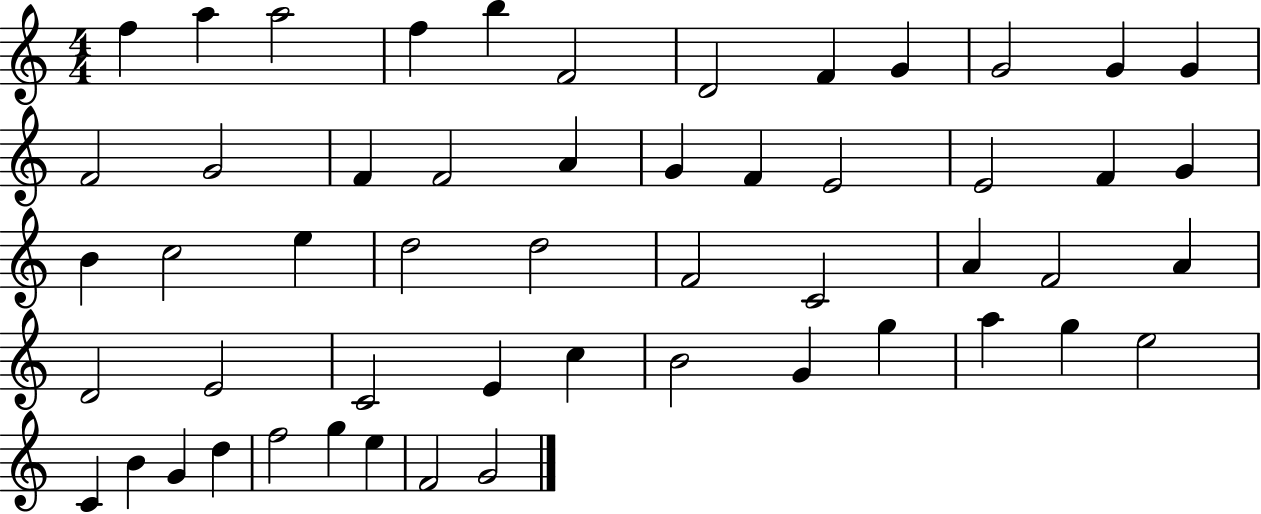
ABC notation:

X:1
T:
M:4/4
L:1/8
K:C
f2 a2 a4 | f2 b2 F4 | D4 F2 G2 | G4 G2 G2 |
F4 G4 | F2 F4 A2 | G2 F2 E4 | E4 F2 G2 |
B2 c4 e2 | d4 d4 | F4 C4 | A2 F4 A2 |
D4 E4 | C4 E2 c2 | B4 G2 g2 | a2 g2 e4 |
C2 B2 G2 d2 | f4 g2 e2 | F4 G4 |]